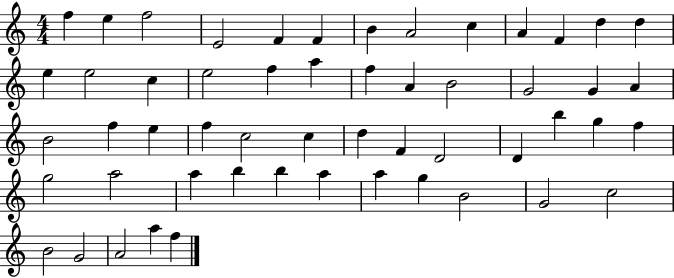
{
  \clef treble
  \numericTimeSignature
  \time 4/4
  \key c \major
  f''4 e''4 f''2 | e'2 f'4 f'4 | b'4 a'2 c''4 | a'4 f'4 d''4 d''4 | \break e''4 e''2 c''4 | e''2 f''4 a''4 | f''4 a'4 b'2 | g'2 g'4 a'4 | \break b'2 f''4 e''4 | f''4 c''2 c''4 | d''4 f'4 d'2 | d'4 b''4 g''4 f''4 | \break g''2 a''2 | a''4 b''4 b''4 a''4 | a''4 g''4 b'2 | g'2 c''2 | \break b'2 g'2 | a'2 a''4 f''4 | \bar "|."
}